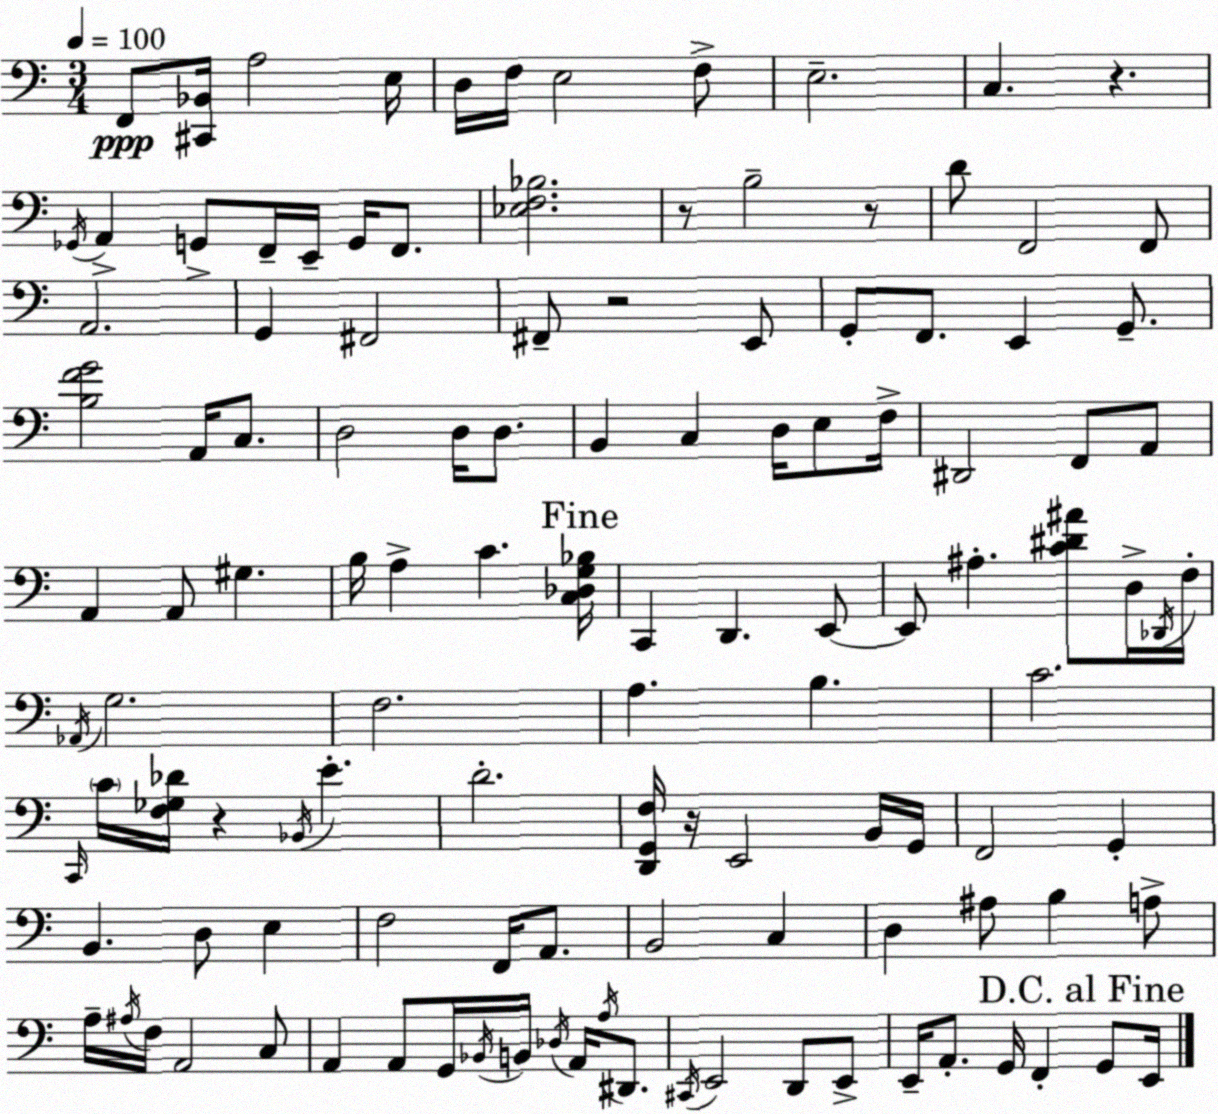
X:1
T:
M:3/4
L:1/8
Q:1/4=100
K:Am clef=bass
!ppp!F,, [^C,,_B,,]/2 A,4 E,/2 | D,/2 F,/2 E,4 !accent!F, | !tenuto!E,6 | C,3 z3 |
{/_G,,/2} !accent!A,,2 !accent!=G,, !tenuto!F,,/2 !tenuto!E,,/2 =G,,/2 F,,3/2 | [_E,F,_B,]6 | z !tenuto!B,4 z | D F,,4 F,, |
A,,6 | G,,2 ^F,,4 | !tenuto!^F,, z4 E,, | .G,, F,,3/2 E,,2 !tenuto!G,,3/2 |
[B,FG]4 A,,/2 C,3/2 | D,4 D,/2 D,3/2 | B,,2 C,2 D,/2 E, !accent!F,/2 | ^D,,4 F,, A,, |
A,,2 A,, ^G,3 | B,/2 !accent!A,2 C3 [C,_D,G,_B,]/2 "^Fine"| C,,2 D,,3 E,,- | E,, .^A,3 [C^D^A] !accent!=D,/2 {/_D,,/2} .F,/2 |
{/_A,,/2} G,6 | F,6 | A,3 B,3 | C6 |
{C,,/2} C/2 [F,_G,_D]/2 z2 {/_B,,/2} .E3 | .D6 | [D,,G,,F,]/2 z/2 E,,4 B,,/2 G,,/2 | F,,4 .G,,2 |
B,,3 D, E,2 | F,4 F,,/2 A,,3/2 | B,,4 C,2 | D,2 ^A, B,2 !accent!=A, |
!tenuto!A,/2 {/^A,/2} F,/2 =A,,4 C, | A,,2 A,, G,,/2 {/_B,,/2} =B,,/2 {/_D,/2} A,,/2 {/A,/2} ^D,,3/2 | {/^C,,/2} E,,4 D,, !accent!E,, | !tenuto!E,,/2 .A,,3/2 G,,/2 .F,,2 G,, E,,/2 "^D.C. al Fine"|]